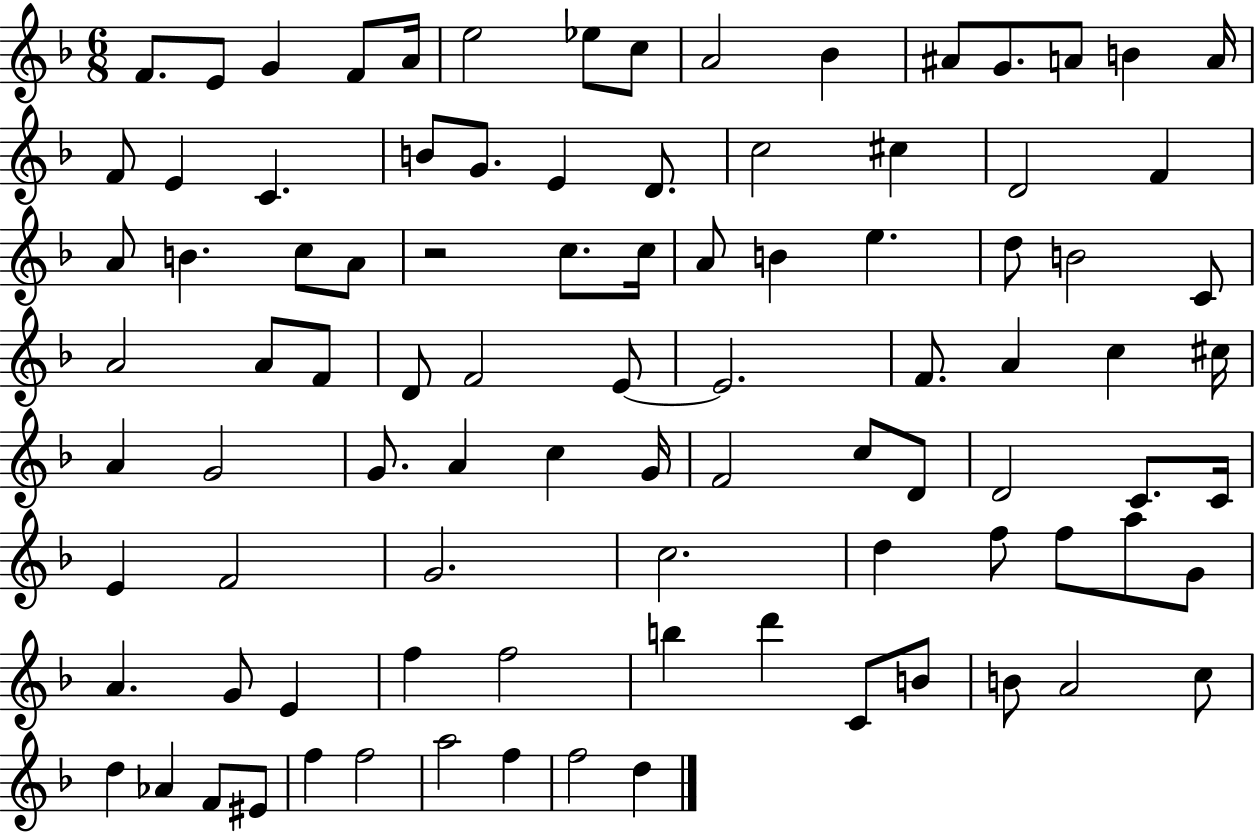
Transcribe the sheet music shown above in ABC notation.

X:1
T:
M:6/8
L:1/8
K:F
F3/2 E G2 F A/2 | e4 _e c | A4 B2 | ^A G3/2 =A =B2 =A/2 |
F E2 C3 | =B G3/2 E2 D3/2 | c4 ^c2 | D4 F2 |
A =B3 c A | z4 c3/2 c/2 | A =B2 e3 | d =B4 C |
A4 A F | D F4 E- | E6 | F3/2 A2 c2 ^c/2 |
A2 G4 | G3/2 A2 c2 G/2 | F4 c D | D4 C3/2 C/2 |
E2 F4 | G6 | c6 | d2 f f a G |
A3 G E2 | f2 f4 | =b2 d'2 C =B | =B A4 c |
d2 _A2 F ^E | f2 f4 | a4 f2 | f4 d2 |]